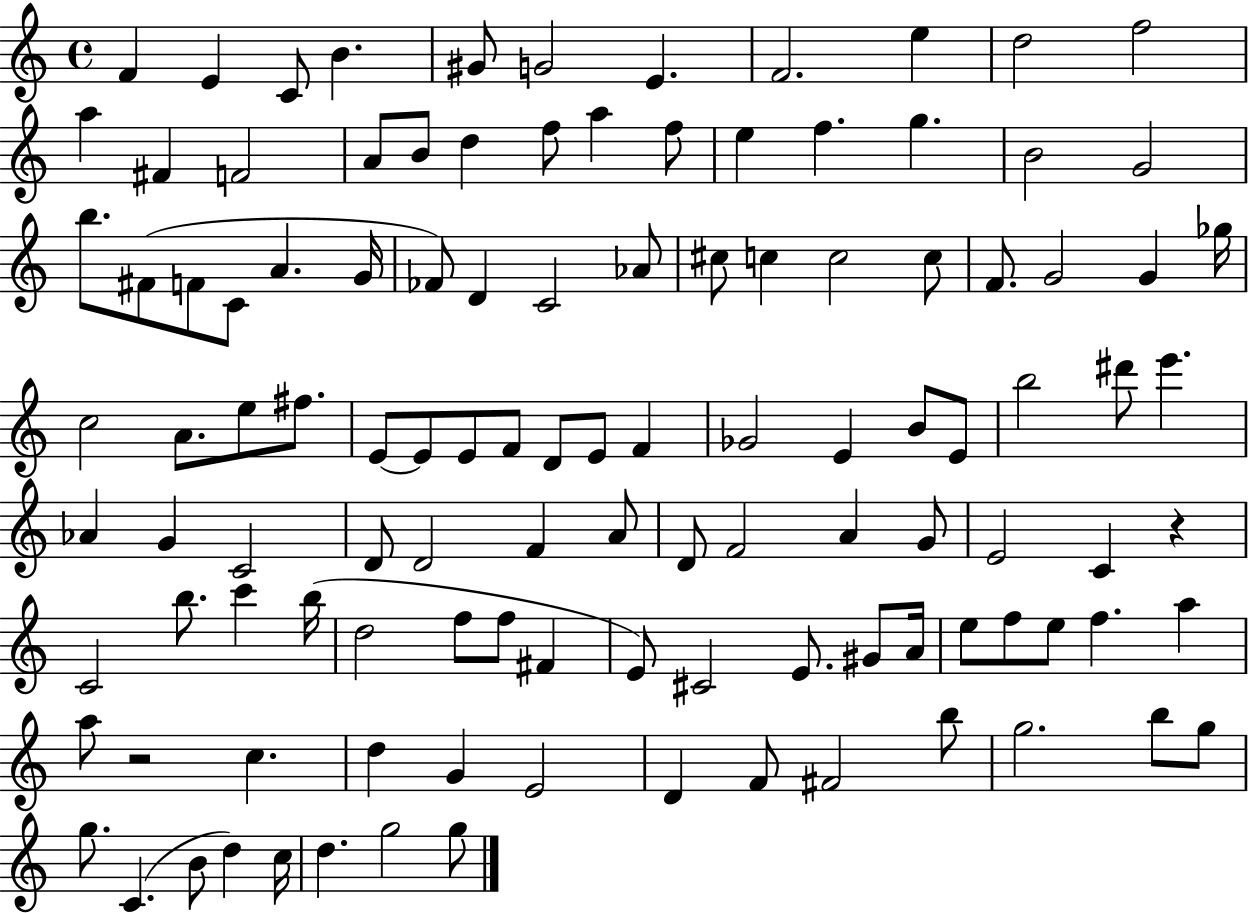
{
  \clef treble
  \time 4/4
  \defaultTimeSignature
  \key c \major
  f'4 e'4 c'8 b'4. | gis'8 g'2 e'4. | f'2. e''4 | d''2 f''2 | \break a''4 fis'4 f'2 | a'8 b'8 d''4 f''8 a''4 f''8 | e''4 f''4. g''4. | b'2 g'2 | \break b''8. fis'8( f'8 c'8 a'4. g'16 | fes'8) d'4 c'2 aes'8 | cis''8 c''4 c''2 c''8 | f'8. g'2 g'4 ges''16 | \break c''2 a'8. e''8 fis''8. | e'8~ e'8 e'8 f'8 d'8 e'8 f'4 | ges'2 e'4 b'8 e'8 | b''2 dis'''8 e'''4. | \break aes'4 g'4 c'2 | d'8 d'2 f'4 a'8 | d'8 f'2 a'4 g'8 | e'2 c'4 r4 | \break c'2 b''8. c'''4 b''16( | d''2 f''8 f''8 fis'4 | e'8) cis'2 e'8. gis'8 a'16 | e''8 f''8 e''8 f''4. a''4 | \break a''8 r2 c''4. | d''4 g'4 e'2 | d'4 f'8 fis'2 b''8 | g''2. b''8 g''8 | \break g''8. c'4.( b'8 d''4) c''16 | d''4. g''2 g''8 | \bar "|."
}